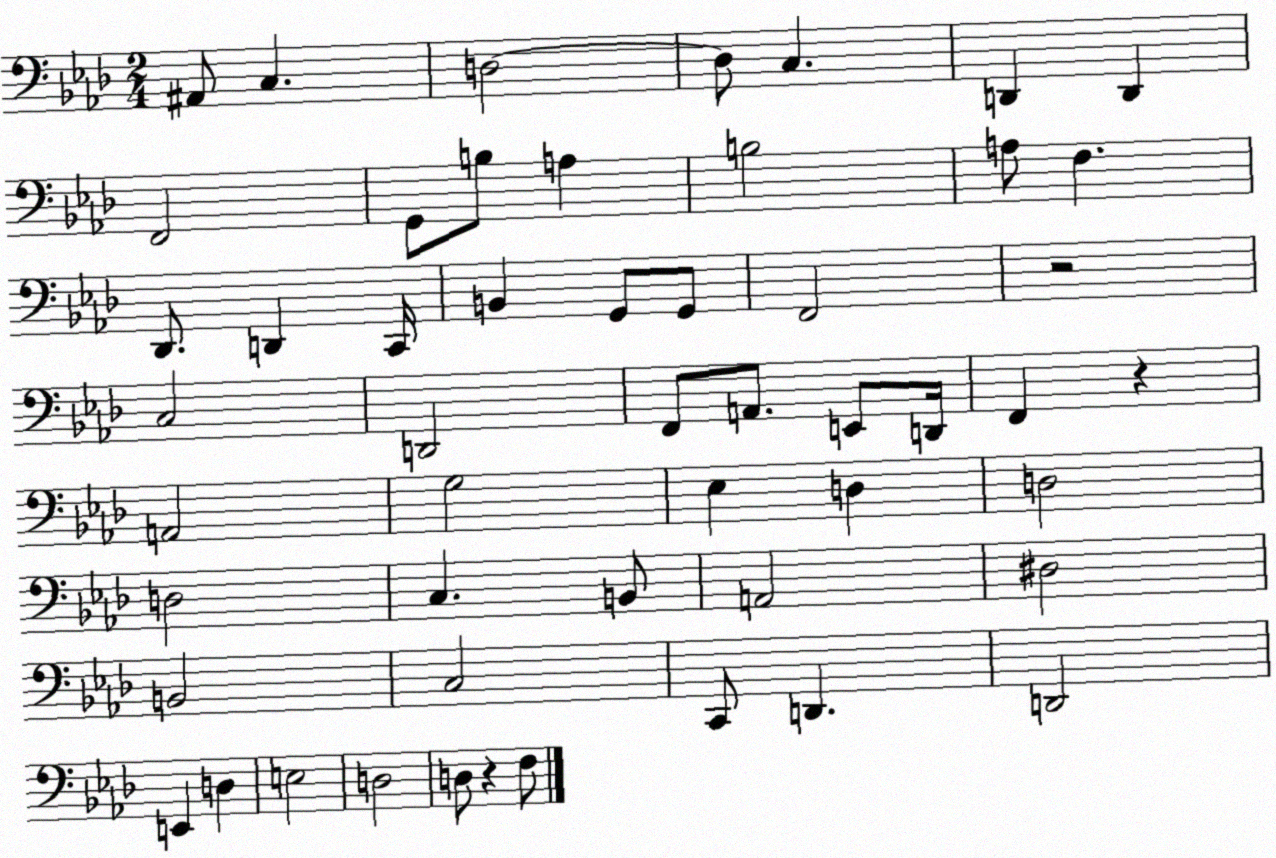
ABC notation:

X:1
T:
M:2/4
L:1/8
K:Ab clef=bass
^A,, C,3 | =D,4- | =D, C,3 | =D,,2 =D,,2 |
F,,4 | G,, =B, =A,2 | =B,4 | =A, F,3 |
D,,3/2 =D,,2 C,,/2 | =B,,2 G,, G,, | F,,4 | z4 |
C,4 | =D,,4 | F,, =A,,3/2 =E,, =D,,/2 | F,,2 z2 |
=A,,4 | G,4 | E,2 =D,2 | =D,4 |
=D,4 | C,3 =B,, | =A,,4 | ^D,4 |
=B,,4 | C,4 | C,, =D,,3 | =D,,4 |
=E,,2 =D,2 | =E,4 | =D,4 | =D, z2 F, |]